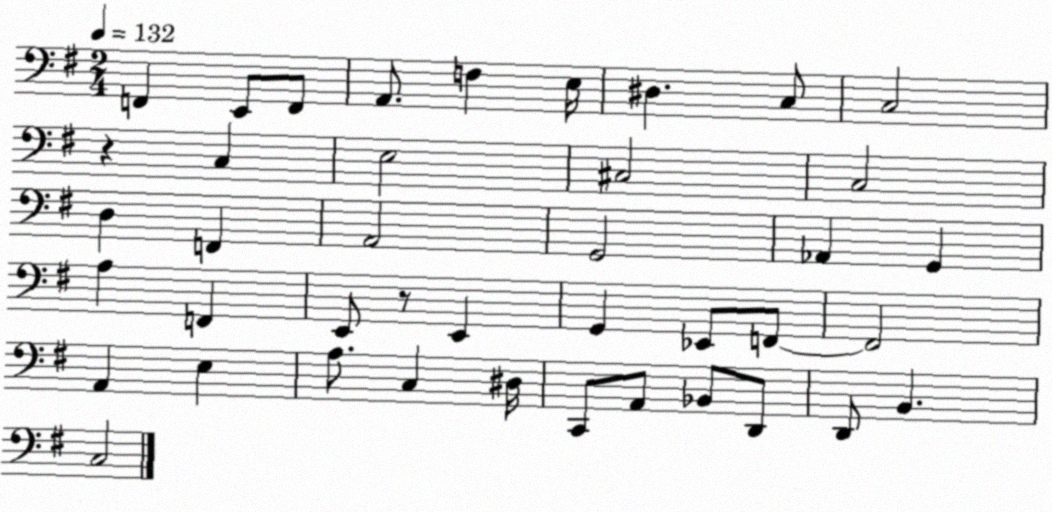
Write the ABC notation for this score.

X:1
T:
M:2/4
L:1/8
Q:1/4=132
K:G clef=bass
=F,,2 E,, =F,, | A,,3/2 =F,2 E,/2 | ^D,3 C, | C,4 |
z2 C,2 | E,4 | ^C,4 | C,4 |
D,2 =F,,2 | A,,4 | G,,4 | _A,,2 G,,2 |
A,2 =F,,2 | E,, z E,,2 | G,,2 _E,, =F,,- | =F,,4 |
A,,2 E,2 | A,3/2 C,2 ^D,/2 | C,, A,, _B,, D,, | D,, B,,3 |
C,4 |]